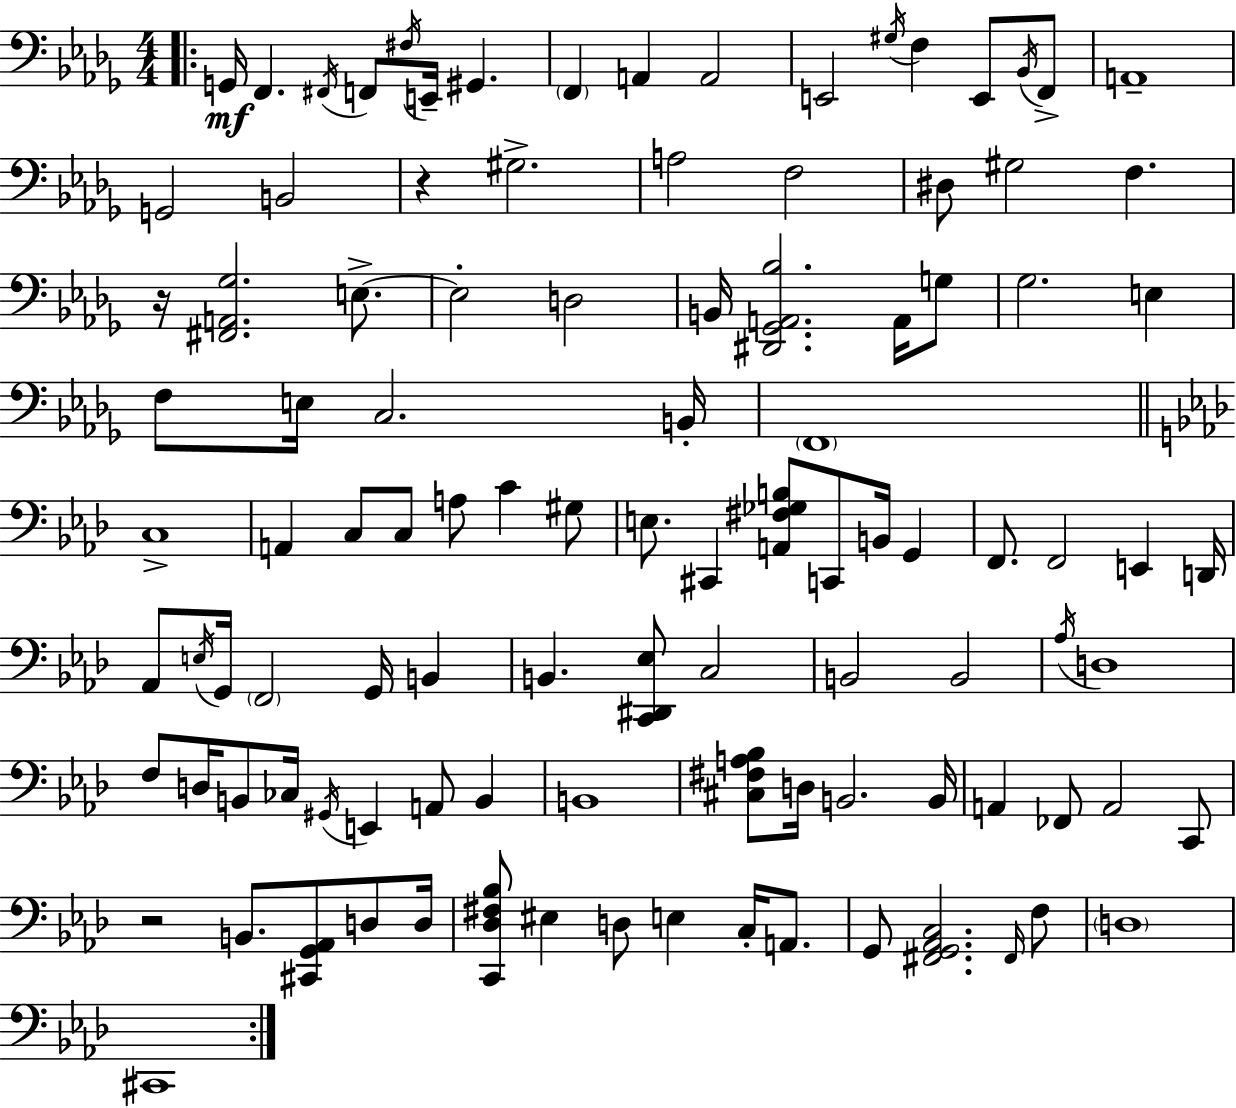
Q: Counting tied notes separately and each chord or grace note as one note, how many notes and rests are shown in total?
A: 106